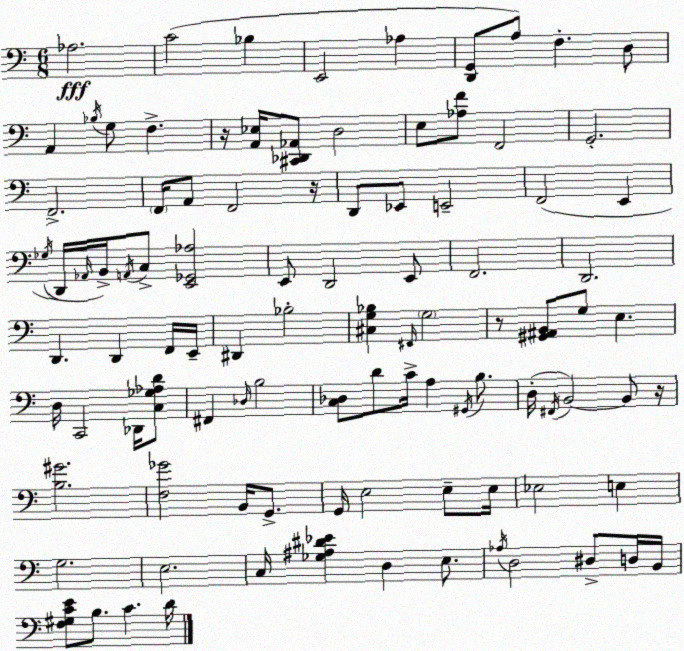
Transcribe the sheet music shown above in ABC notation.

X:1
T:
M:6/8
L:1/8
K:Am clef=bass
!fff!_A,6 | (C4 _B,2 | E,,4 _A,2 | [D,,G,,] A,) .F,3 D, |
A,,2 {/_B,/2} G, !accent!F,3 | z/2 [A,,_E,]/2 [^C,,_D,,_A,,] =D,4 | E, [_A,F] F,,4 | .G,,6 |
!accent!F,,6 | F,,/2 A,, F,,4 z/2 | D,, _E,, !tenuto!=E,,4 | (F,,4 E,,2 |
{/_G,/2} D,,/2 {_A,,/2} !accent!B,,/2) {/=A,,/2} !accent!C, [E,,_G,,_A,]4 | E,, D,,4 E,, | F,,6 | D,,6 |
D,,3 D,,2 F,,/2 !tenuto!E,,/2 | ^D,,2 ._B,4 | [^C,G,_B,]2 {^F,,/2} G,4 | z [^G,,^A,,B,,] =G, E,3 |
D,/2 C,,4 _D,,/2 [C,_G,_A,=D] | ^F,,2 {_D,/2} B,4 | [C,_D,] =D !accent!C/2 A,2 {/^G,,/2} B,3/2 | (.D,/2 {/^F,,/2} B,,4-) B,, z/2 |
[B,^G]6 | [F,_G]4 B,,/2 !accent!=G,,3/2 | G,,/2 E,4 !tenuto!E, E,/2 | _E,4 =E,2 |
G,6 | E,6 | C,/2 [_G,^A,^D_E]2 =D,2 =E,3/2 | {/_A,/2} D,4 !accent!^D, =D,/2 B,,/2 |
[F,^G,CE] B,3/2 C3 D/2 |]